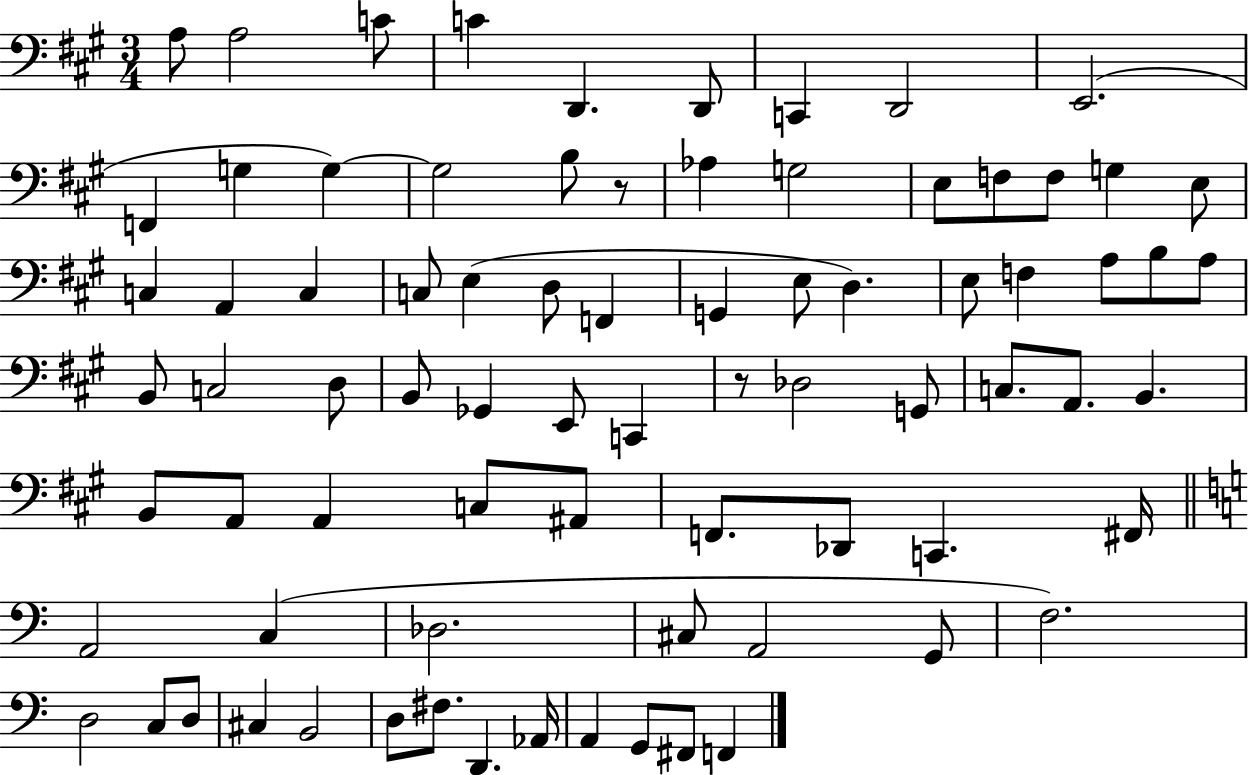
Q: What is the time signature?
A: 3/4